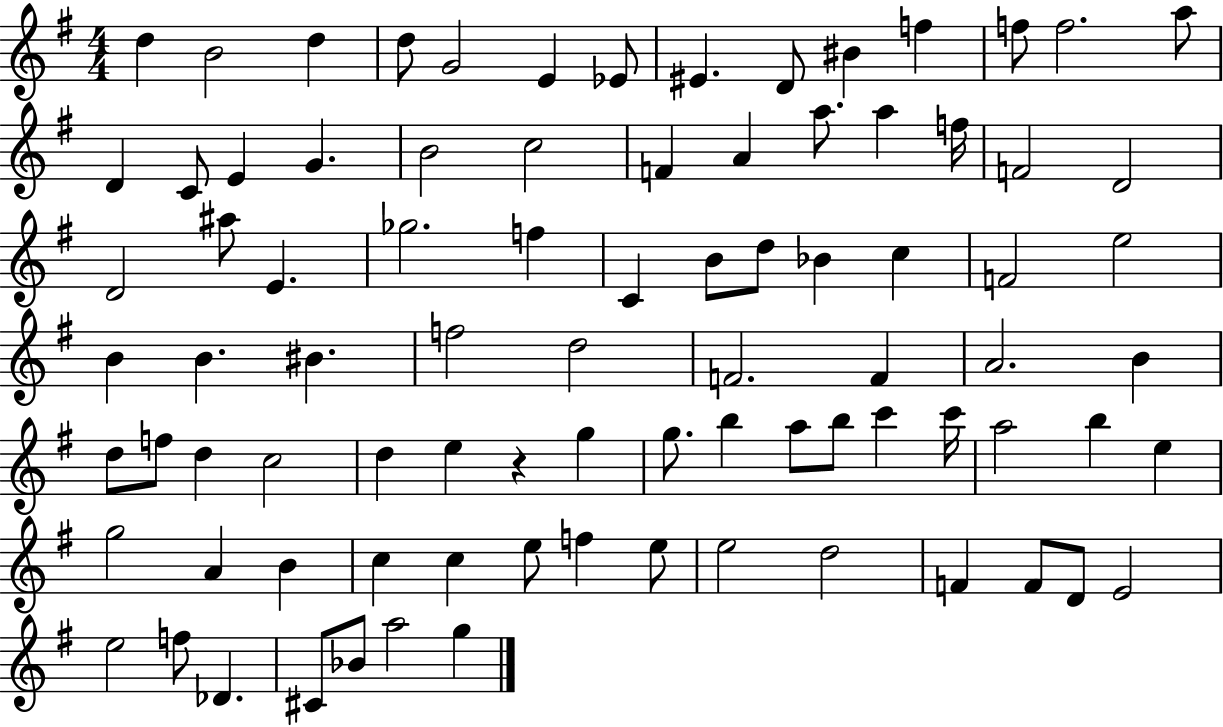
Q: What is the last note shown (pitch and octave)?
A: G5